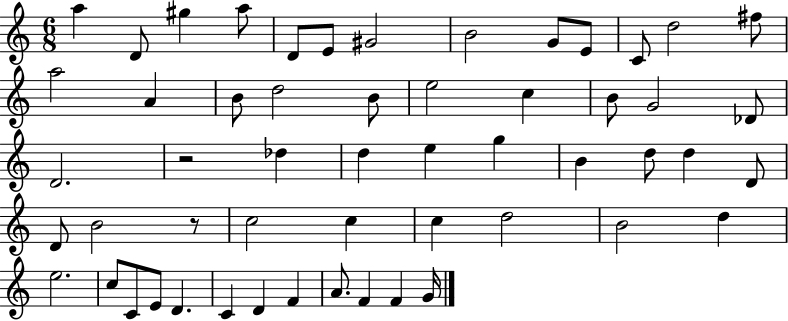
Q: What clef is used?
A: treble